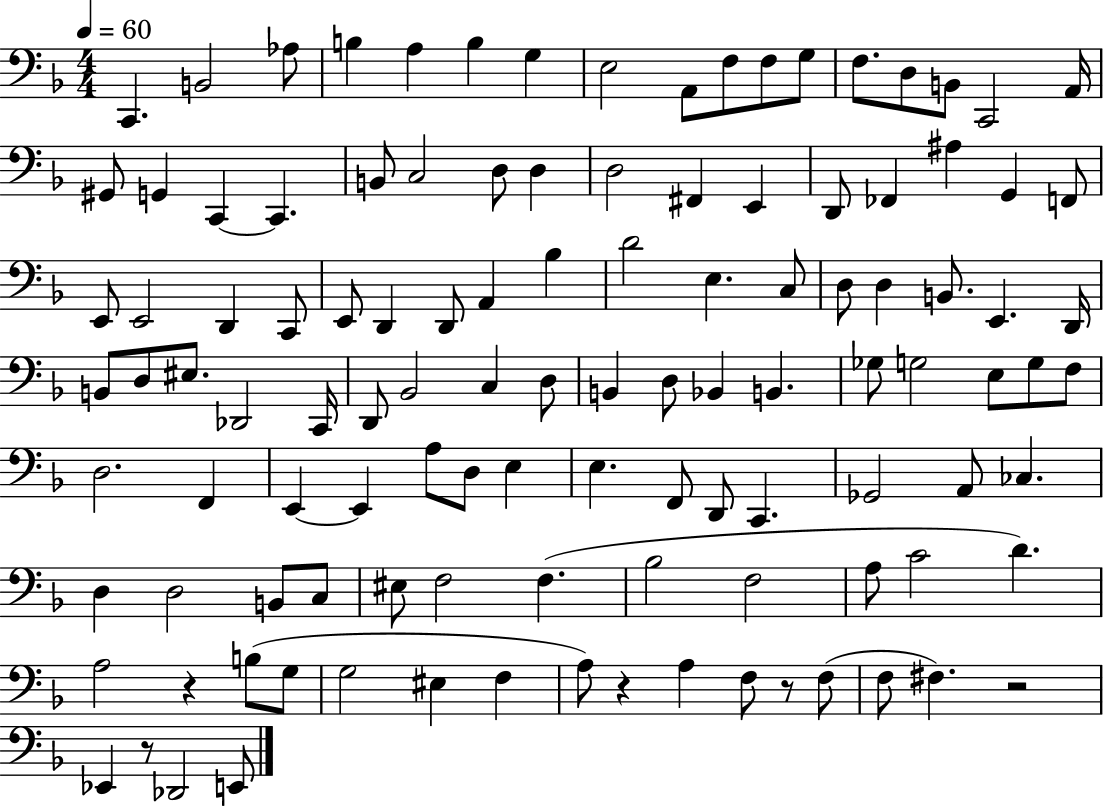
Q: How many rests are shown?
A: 5